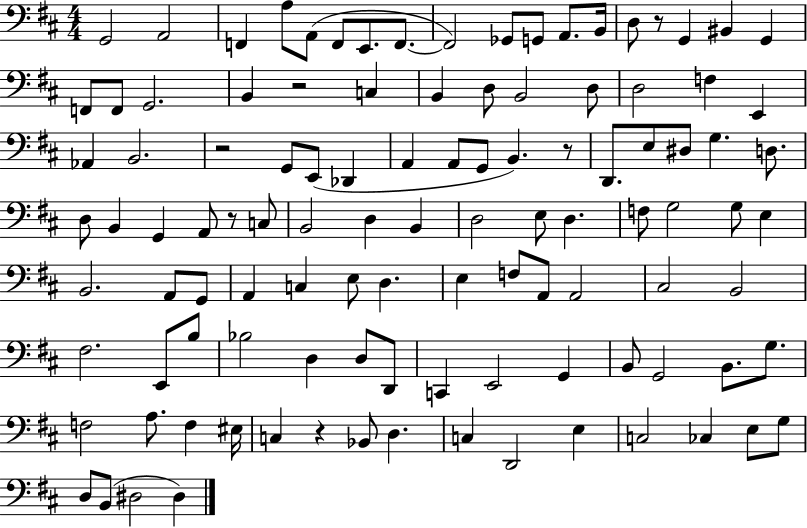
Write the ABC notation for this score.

X:1
T:
M:4/4
L:1/8
K:D clef=bass
G,,4 A,,4 | =F,,2 A, (A,, =F,, E,,3/2 =F,,3/2- | =F,,4) _G,, =G,, A,,3/2 B,,/2 | D, z G,,2 ^B,,2 G,,2 |
=F,, =F,, G,,6 | B,,2 z4 =C,2 | B,,2 D, B,,4 D, | D,4 =F,2 E,,2 |
_A,,2 B,,6 | z4 G,, (E,, _D,,2 | A,,2 A,, G,, B,,3) z | D,,3/2 E, ^D, G,3 =D,3/2 |
D, B,,2 G,,2 A,, z =C, | B,,4 D,2 B,,2 | D,4 E, D,3 | =F, G,4 G, E,2 |
B,,6 A,, G,, | A,,2 =C,2 E, D,3 | E,2 =F, A,, A,,4 | C,4 B,,4 |
F,6 E,, B, | _B,4 D,2 D, D,, | =C,,2 E,,4 G,,2 | B,, G,,4 B,,3/2 G,3/2 |
=F,4 A,3/2 =F,2 ^E,/2 | =C,2 z2 _B,, D,3 | =C,2 D,,4 E,2 | =C,4 _C,2 E, G, |
D, (B,, ^D,4 ^D,2) |]